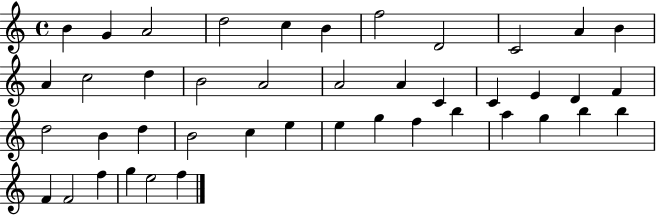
B4/q G4/q A4/h D5/h C5/q B4/q F5/h D4/h C4/h A4/q B4/q A4/q C5/h D5/q B4/h A4/h A4/h A4/q C4/q C4/q E4/q D4/q F4/q D5/h B4/q D5/q B4/h C5/q E5/q E5/q G5/q F5/q B5/q A5/q G5/q B5/q B5/q F4/q F4/h F5/q G5/q E5/h F5/q